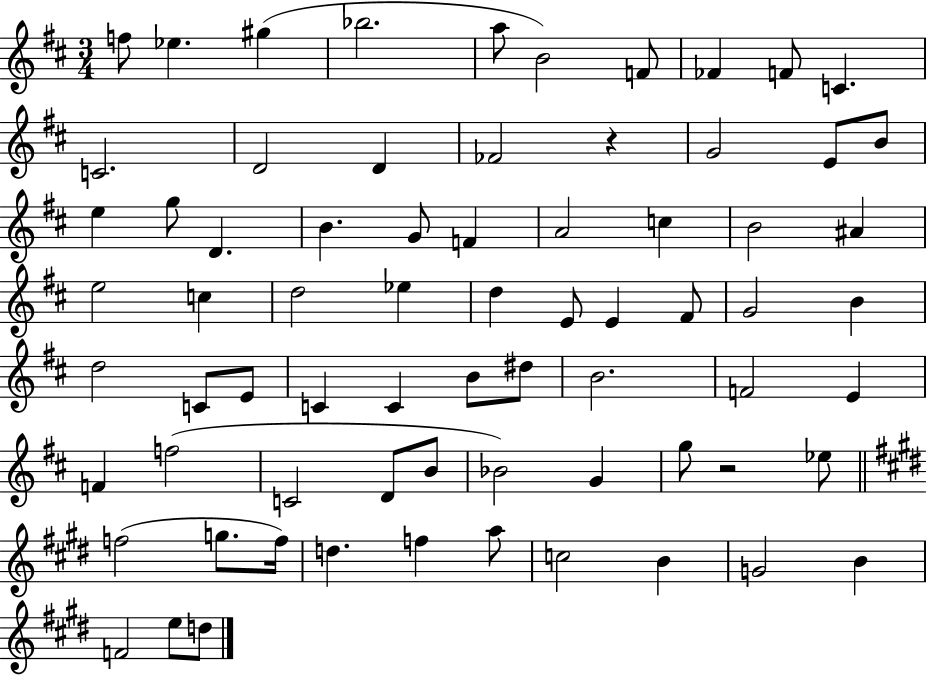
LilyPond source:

{
  \clef treble
  \numericTimeSignature
  \time 3/4
  \key d \major
  f''8 ees''4. gis''4( | bes''2. | a''8 b'2) f'8 | fes'4 f'8 c'4. | \break c'2. | d'2 d'4 | fes'2 r4 | g'2 e'8 b'8 | \break e''4 g''8 d'4. | b'4. g'8 f'4 | a'2 c''4 | b'2 ais'4 | \break e''2 c''4 | d''2 ees''4 | d''4 e'8 e'4 fis'8 | g'2 b'4 | \break d''2 c'8 e'8 | c'4 c'4 b'8 dis''8 | b'2. | f'2 e'4 | \break f'4 f''2( | c'2 d'8 b'8 | bes'2) g'4 | g''8 r2 ees''8 | \break \bar "||" \break \key e \major f''2( g''8. f''16) | d''4. f''4 a''8 | c''2 b'4 | g'2 b'4 | \break f'2 e''8 d''8 | \bar "|."
}